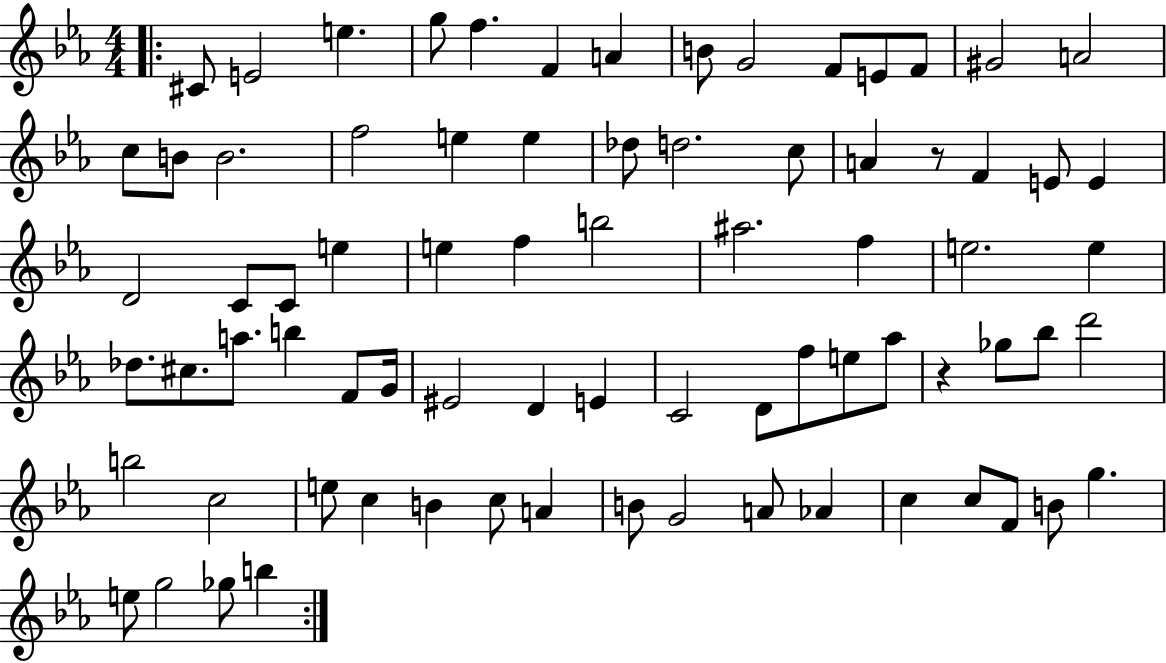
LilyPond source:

{
  \clef treble
  \numericTimeSignature
  \time 4/4
  \key ees \major
  \repeat volta 2 { \bar ".|:" cis'8 e'2 e''4. | g''8 f''4. f'4 a'4 | b'8 g'2 f'8 e'8 f'8 | gis'2 a'2 | \break c''8 b'8 b'2. | f''2 e''4 e''4 | des''8 d''2. c''8 | a'4 r8 f'4 e'8 e'4 | \break d'2 c'8 c'8 e''4 | e''4 f''4 b''2 | ais''2. f''4 | e''2. e''4 | \break des''8. cis''8. a''8. b''4 f'8 g'16 | eis'2 d'4 e'4 | c'2 d'8 f''8 e''8 aes''8 | r4 ges''8 bes''8 d'''2 | \break b''2 c''2 | e''8 c''4 b'4 c''8 a'4 | b'8 g'2 a'8 aes'4 | c''4 c''8 f'8 b'8 g''4. | \break e''8 g''2 ges''8 b''4 | }
}